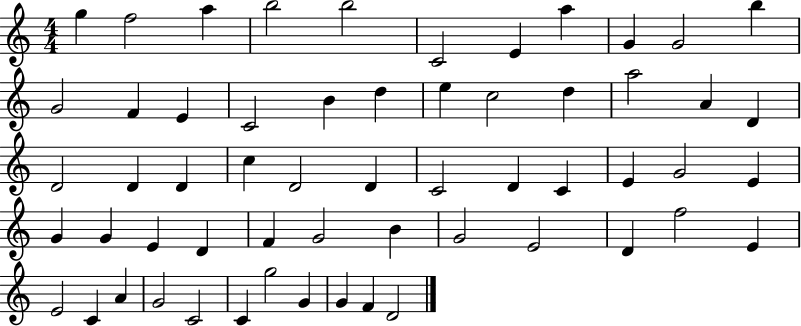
G5/q F5/h A5/q B5/h B5/h C4/h E4/q A5/q G4/q G4/h B5/q G4/h F4/q E4/q C4/h B4/q D5/q E5/q C5/h D5/q A5/h A4/q D4/q D4/h D4/q D4/q C5/q D4/h D4/q C4/h D4/q C4/q E4/q G4/h E4/q G4/q G4/q E4/q D4/q F4/q G4/h B4/q G4/h E4/h D4/q F5/h E4/q E4/h C4/q A4/q G4/h C4/h C4/q G5/h G4/q G4/q F4/q D4/h